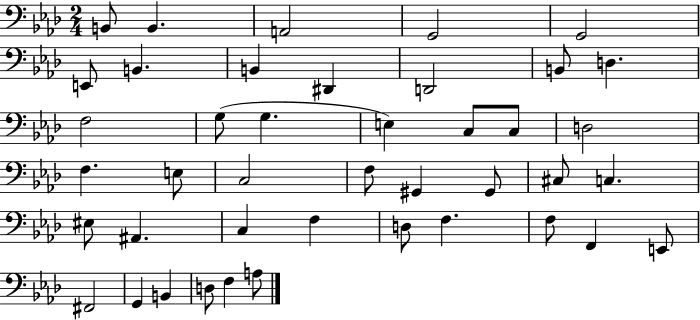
X:1
T:
M:2/4
L:1/8
K:Ab clef=bass
=B,, =B,,3 | =A,,4 | G,,4 | G,,4 |
=E,, =B,,3 | =B,,2 ^D,,2 | =D,,4 | =B,, =D,3 |
F,4 | (G, G,3 | =E,2) C, C, | =D,4 |
F,3 =E, | C,4 | F, ^G,,2 ^G,, | ^C, =C,3 |
^E, ^A,,3 | C,2 F,2 | =D, F,3 | F, F,,2 =E,, |
^F,,4 | G,,2 =B,,2 | =D, F,2 =A, |]